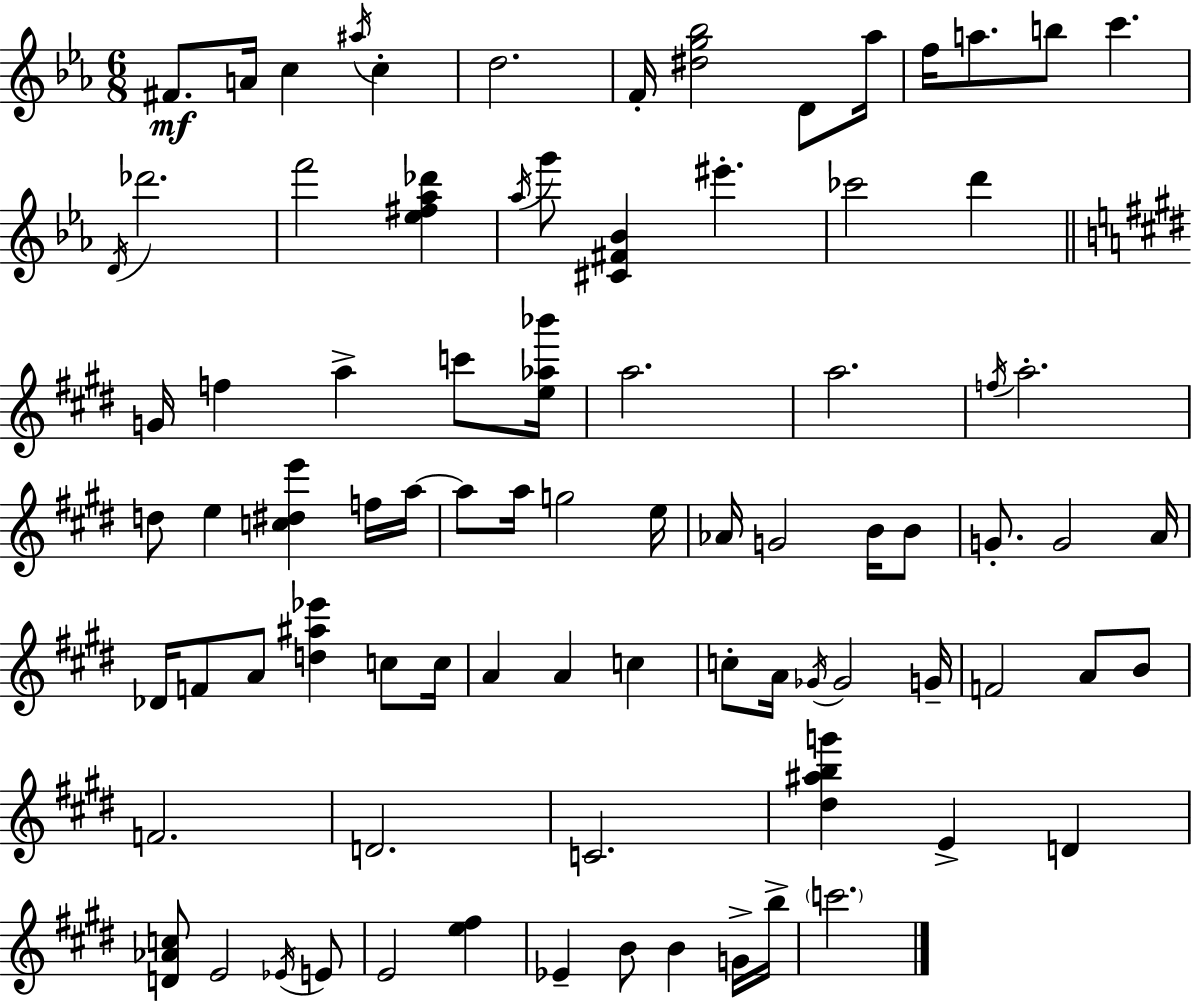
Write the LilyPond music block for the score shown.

{
  \clef treble
  \numericTimeSignature
  \time 6/8
  \key c \minor
  fis'8.\mf a'16 c''4 \acciaccatura { ais''16 } c''4-. | d''2. | f'16-. <dis'' g'' bes''>2 d'8 aes''16 | f''16 a''8. b''8 c'''4. | \break \acciaccatura { d'16 } des'''2. | f'''2 <ees'' fis'' aes'' des'''>4 | \acciaccatura { aes''16 } g'''8 <cis' fis' bes'>4 eis'''4.-. | ces'''2 d'''4 | \break \bar "||" \break \key e \major g'16 f''4 a''4-> c'''8 <e'' aes'' bes'''>16 | a''2. | a''2. | \acciaccatura { f''16 } a''2.-. | \break d''8 e''4 <c'' dis'' e'''>4 f''16 a''16~ | a''8 a''16 g''2 e''16 | aes'16 g'2 b'16 b'8 | g'8.-. g'2 a'16 | \break des'16 f'8 a'8 <d'' ais'' ees'''>4 c''8 c''16 | a'4 a'4 c''4 | c''8-. a'16 \acciaccatura { ges'16 } ges'2 g'16-- | f'2 a'8 b'8 | \break f'2. | d'2. | c'2. | <dis'' ais'' b'' g'''>4 e'4-> d'4 | \break <d' aes' c''>8 e'2 \acciaccatura { ees'16 } e'8 | e'2 <e'' fis''>4 | ees'4-- b'8 b'4 g'16-> b''16-> | \parenthesize c'''2. | \break \bar "|."
}